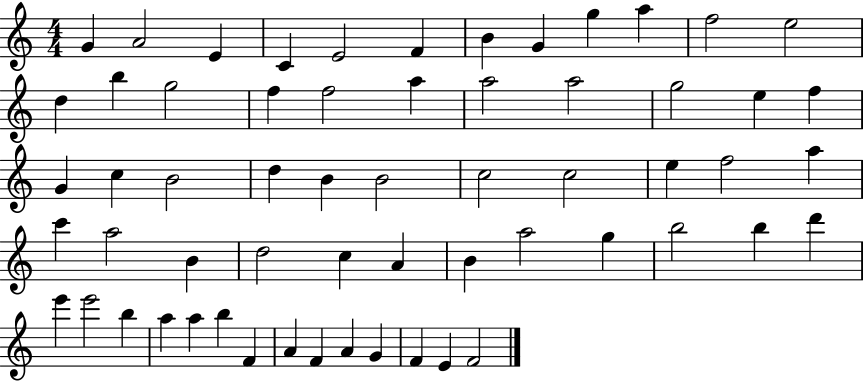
{
  \clef treble
  \numericTimeSignature
  \time 4/4
  \key c \major
  g'4 a'2 e'4 | c'4 e'2 f'4 | b'4 g'4 g''4 a''4 | f''2 e''2 | \break d''4 b''4 g''2 | f''4 f''2 a''4 | a''2 a''2 | g''2 e''4 f''4 | \break g'4 c''4 b'2 | d''4 b'4 b'2 | c''2 c''2 | e''4 f''2 a''4 | \break c'''4 a''2 b'4 | d''2 c''4 a'4 | b'4 a''2 g''4 | b''2 b''4 d'''4 | \break e'''4 e'''2 b''4 | a''4 a''4 b''4 f'4 | a'4 f'4 a'4 g'4 | f'4 e'4 f'2 | \break \bar "|."
}